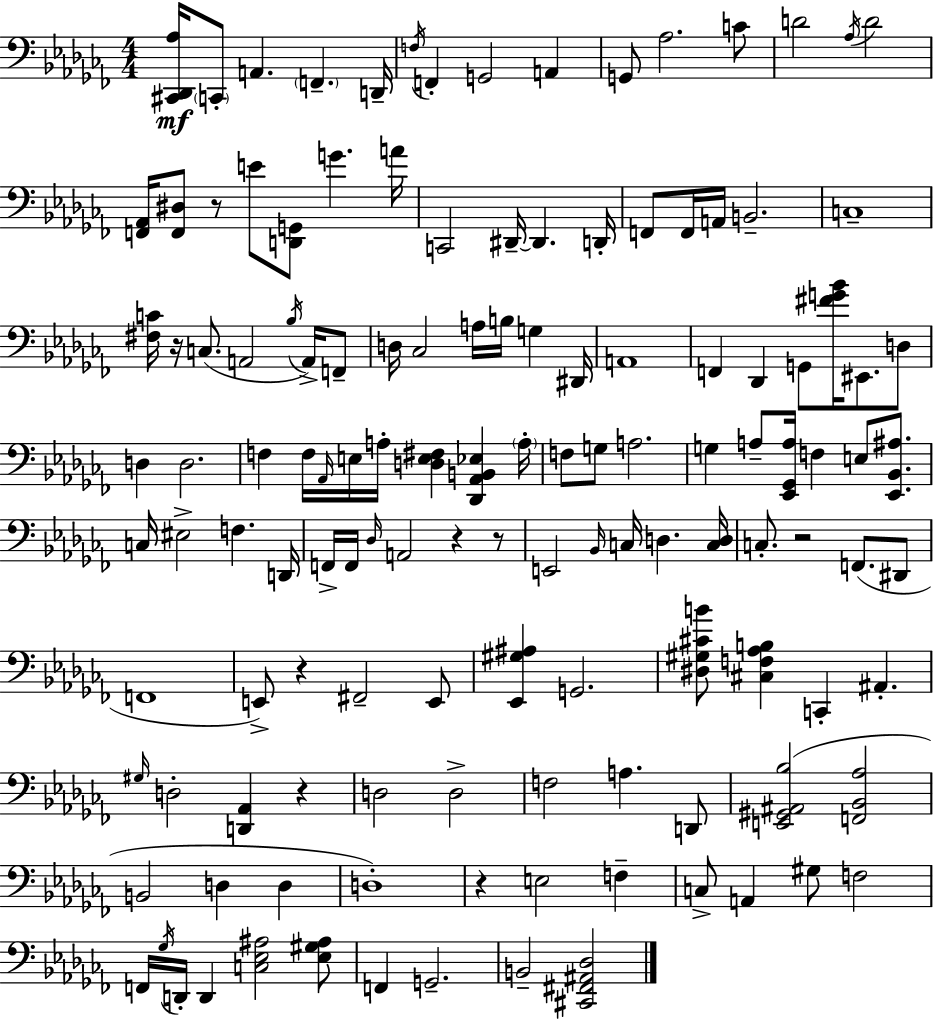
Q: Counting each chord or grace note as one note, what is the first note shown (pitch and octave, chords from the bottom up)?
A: [C#2,Db2,Ab3]